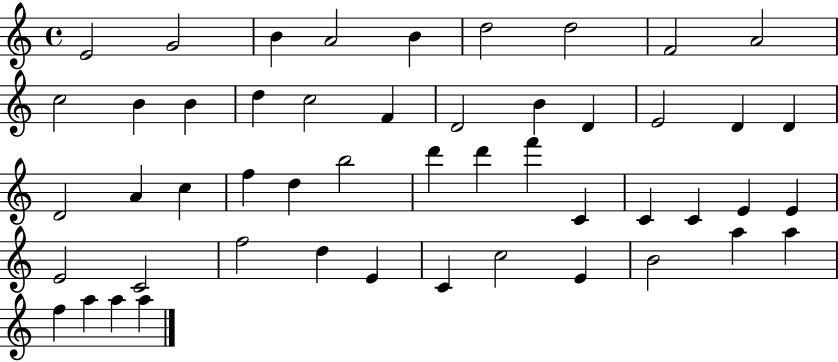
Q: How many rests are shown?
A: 0